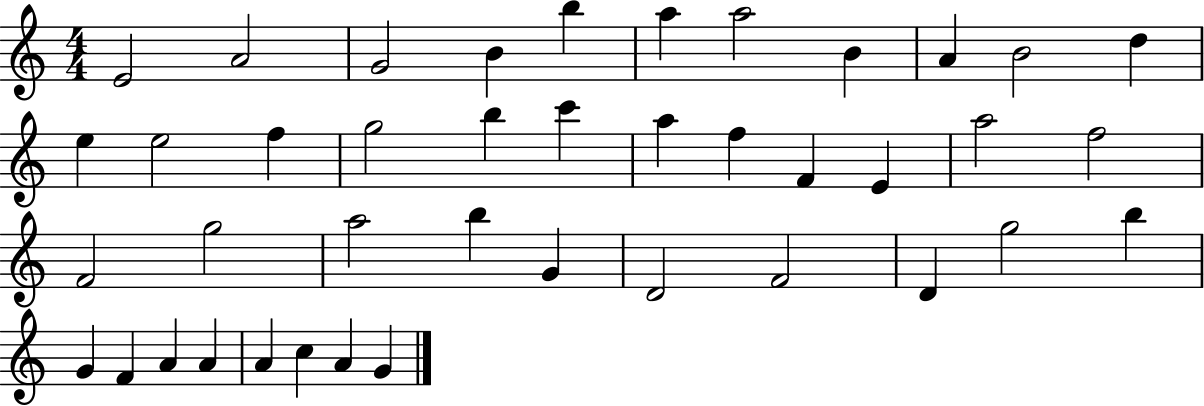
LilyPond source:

{
  \clef treble
  \numericTimeSignature
  \time 4/4
  \key c \major
  e'2 a'2 | g'2 b'4 b''4 | a''4 a''2 b'4 | a'4 b'2 d''4 | \break e''4 e''2 f''4 | g''2 b''4 c'''4 | a''4 f''4 f'4 e'4 | a''2 f''2 | \break f'2 g''2 | a''2 b''4 g'4 | d'2 f'2 | d'4 g''2 b''4 | \break g'4 f'4 a'4 a'4 | a'4 c''4 a'4 g'4 | \bar "|."
}